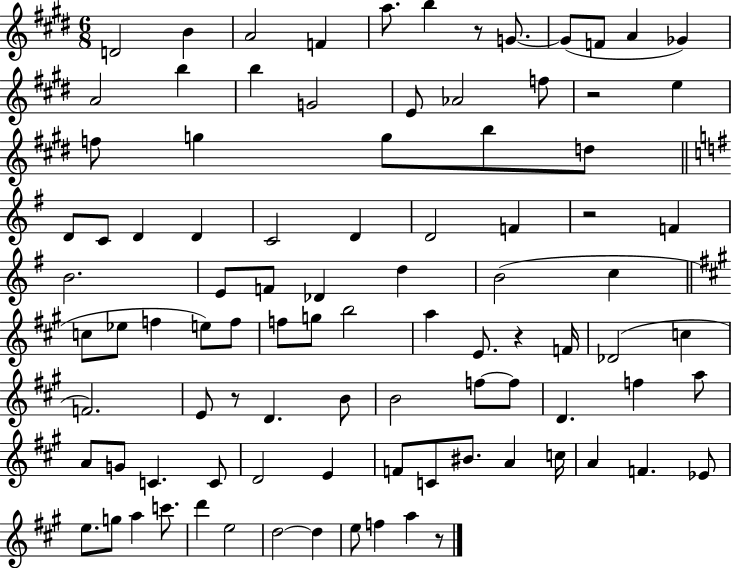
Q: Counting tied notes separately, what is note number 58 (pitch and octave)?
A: B4